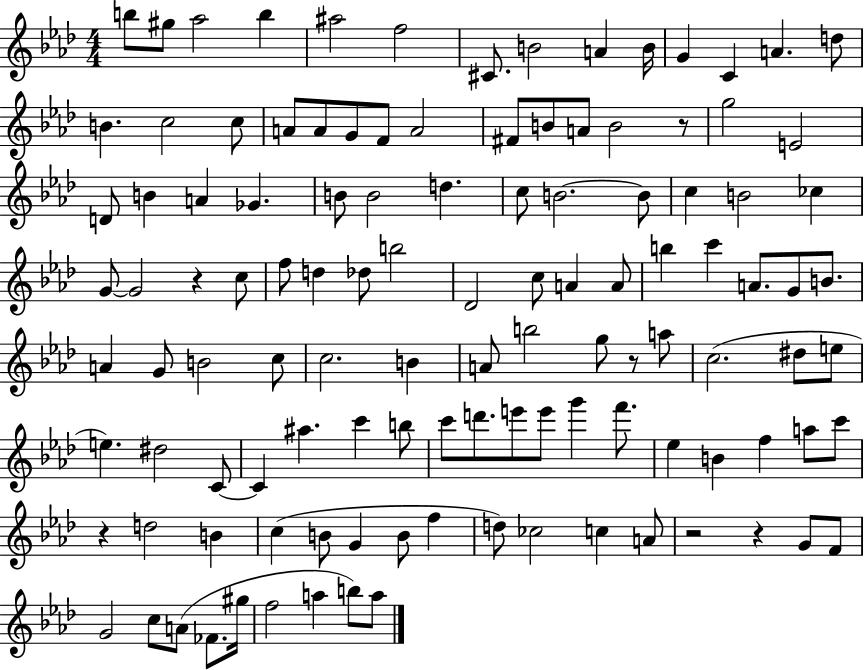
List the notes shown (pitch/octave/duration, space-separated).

B5/e G#5/e Ab5/h B5/q A#5/h F5/h C#4/e. B4/h A4/q B4/s G4/q C4/q A4/q. D5/e B4/q. C5/h C5/e A4/e A4/e G4/e F4/e A4/h F#4/e B4/e A4/e B4/h R/e G5/h E4/h D4/e B4/q A4/q Gb4/q. B4/e B4/h D5/q. C5/e B4/h. B4/e C5/q B4/h Cb5/q G4/e G4/h R/q C5/e F5/e D5/q Db5/e B5/h Db4/h C5/e A4/q A4/e B5/q C6/q A4/e. G4/e B4/e. A4/q G4/e B4/h C5/e C5/h. B4/q A4/e B5/h G5/e R/e A5/e C5/h. D#5/e E5/e E5/q. D#5/h C4/e C4/q A#5/q. C6/q B5/e C6/e D6/e. E6/e E6/e G6/q F6/e. Eb5/q B4/q F5/q A5/e C6/e R/q D5/h B4/q C5/q B4/e G4/q B4/e F5/q D5/e Cb5/h C5/q A4/e R/h R/q G4/e F4/e G4/h C5/e A4/e Fb4/e. G#5/s F5/h A5/q B5/e A5/e